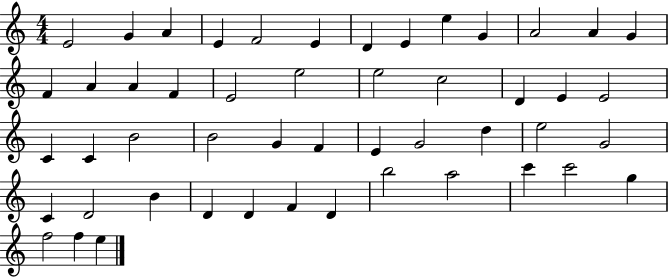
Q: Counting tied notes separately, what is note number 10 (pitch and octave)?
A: G4